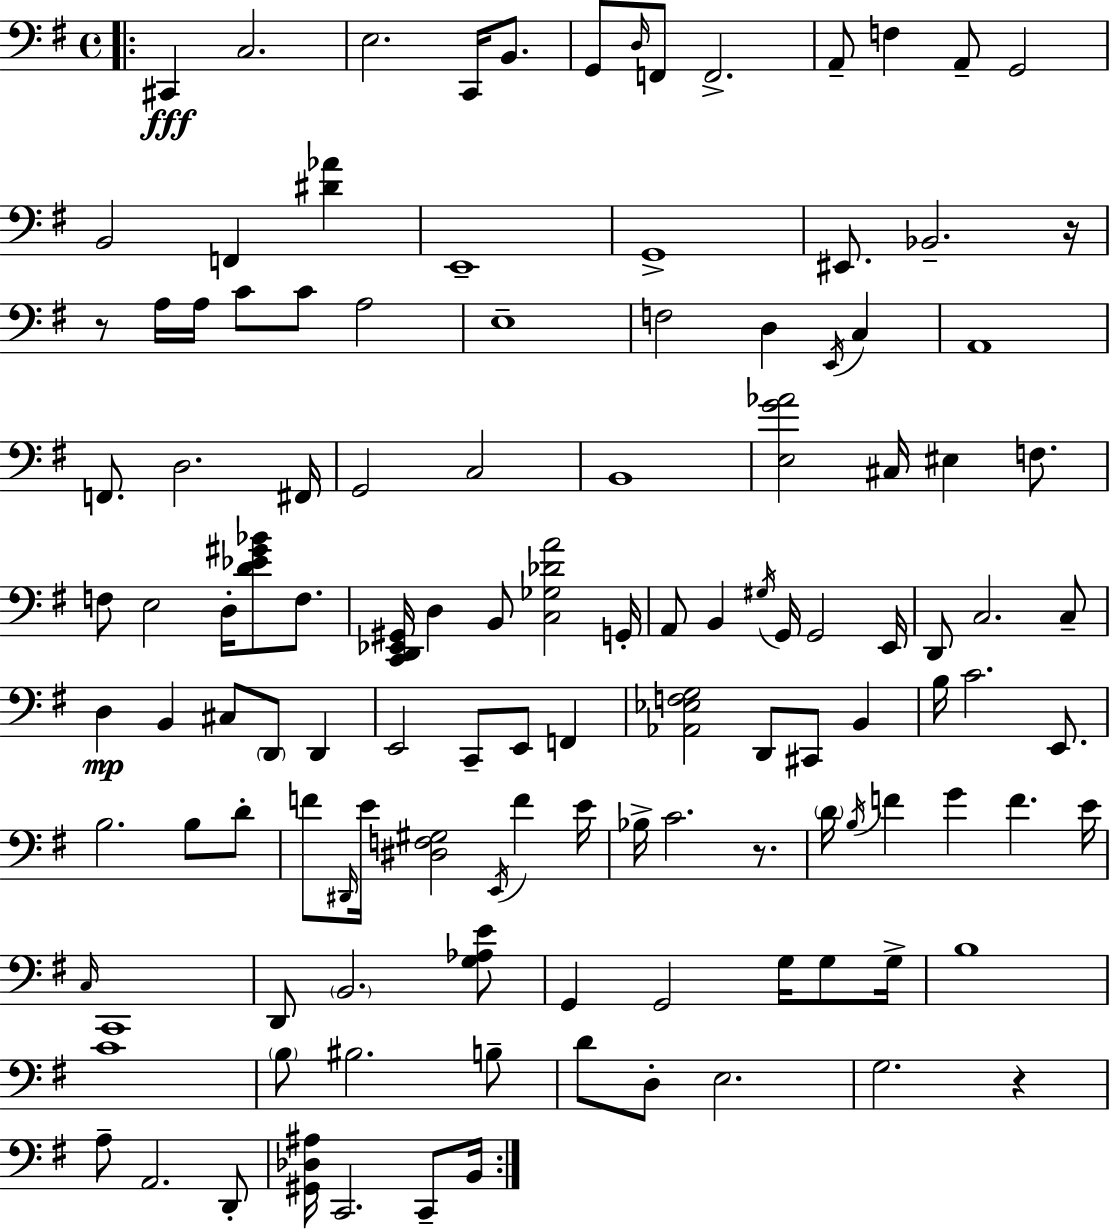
C#2/q C3/h. E3/h. C2/s B2/e. G2/e {D3/s} F2/e F2/h. A2/e F3/q A2/e G2/h B2/h F2/q [D#4,Ab4]/q E2/w G2/w E#2/e. Bb2/h. R/s R/e A3/s A3/s C4/e C4/e A3/h E3/w F3/h D3/q {E2/s} C3/q A2/w F2/e. D3/h. F#2/s G2/h C3/h B2/w [E3,G4,Ab4]/h C#3/s E#3/q F3/e. F3/e E3/h D3/s [D4,Eb4,G#4,Bb4]/e F3/e. [C2,D2,Eb2,G#2]/s D3/q B2/e [C3,Gb3,Db4,A4]/h G2/s A2/e B2/q {G#3/s} G2/s G2/h E2/s D2/e C3/h. C3/e D3/q B2/q C#3/e D2/e D2/q E2/h C2/e E2/e F2/q [Ab2,Eb3,F3,G3]/h D2/e C#2/e B2/q B3/s C4/h. E2/e. B3/h. B3/e D4/e F4/e {D#2/s} E4/s [D#3,F3,G#3]/h {E2/s} F4/q E4/s Bb3/s C4/h. R/e. D4/s {B3/s} F4/q G4/q F4/q. E4/s {C3/s} C2/w D2/e B2/h. [G3,Ab3,E4]/e G2/q G2/h G3/s G3/e G3/s B3/w C4/w B3/e B#3/h. B3/e D4/e D3/e E3/h. G3/h. R/q A3/e A2/h. D2/e [G#2,Db3,A#3]/s C2/h. C2/e B2/s